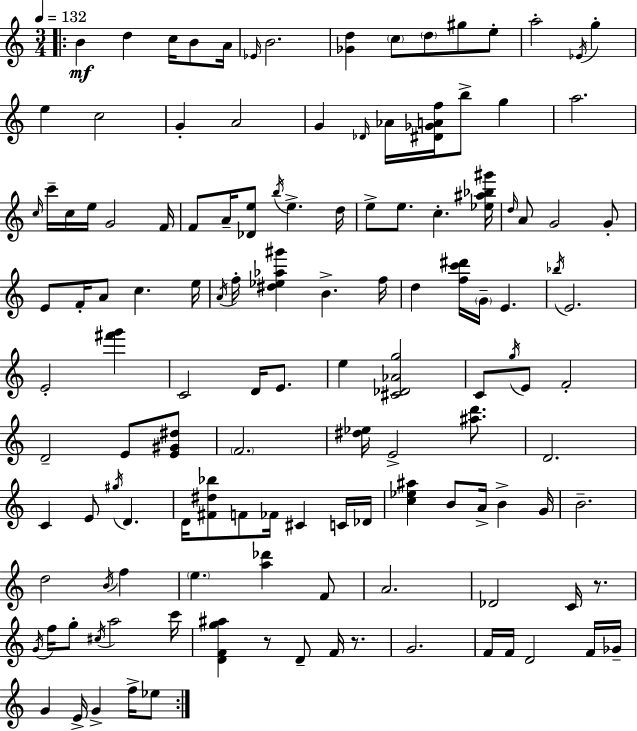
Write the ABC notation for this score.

X:1
T:
M:3/4
L:1/8
Q:1/4=132
K:C
|: !mf!B2 d2 c/2 B A/2 | {_E/2} B6 | [_Gd]2 c d ^g .e | .a4 {/_E/2} .g2 |
e2 c4 | .G2 A4 | G2 {_D/2} _A/2 [^D_G=Af]/2 !accent!b =g2 | a6 |
{c/2} !tenuto!c'/2 c/2 e/2 G4 F/2 | F !tenuto!A/2 [_De] {/b/2} !accent!e3 =d/2 | !accent!e e3/2 .c3 [_e^a_b^g']/2 | {d/2} A G4 .G |
E .F/2 A c3 e/2 | {/A/2} .f/2 [^d_e_a^g']2 !accent!B3 f/2 | d2 [fc'^d']/2 !tenuto!G/2 E3 | {/_b/2} E6 |
.E4 [^f'g']2 | C4 D/2 E3/2 | e2 [^C_D_Ag]4 | C {/g/2} E .F4 |
!tenuto!D4 E [E^G^d] | F6 | [^d_e]/2 !accent!=E4 [^a=d']3/2 | D6 |
C2 E {/^g/2} D3 | D/2 [^F^d_b] =F _F/2 ^C2 =C/2 _D/2 | [c_e^a]2 B !accent!=A/2 !accent!B2 G/2 | !tenuto!B6 |
d4 {/B/2} f2 | e3 [a_d']2 F | A6 | _D4 C/2 z3/2 |
{/G/2} f/2 .g {/^c/2} a4 =c'/2 | [DFg^a]2 z !tenuto!D F/2 z3/2 | G6 | F/2 F/2 D4 F/2 !tenuto!_G/2 |
G2 !accent!E/2 !accent!G2 !accent!f/2 _e :|